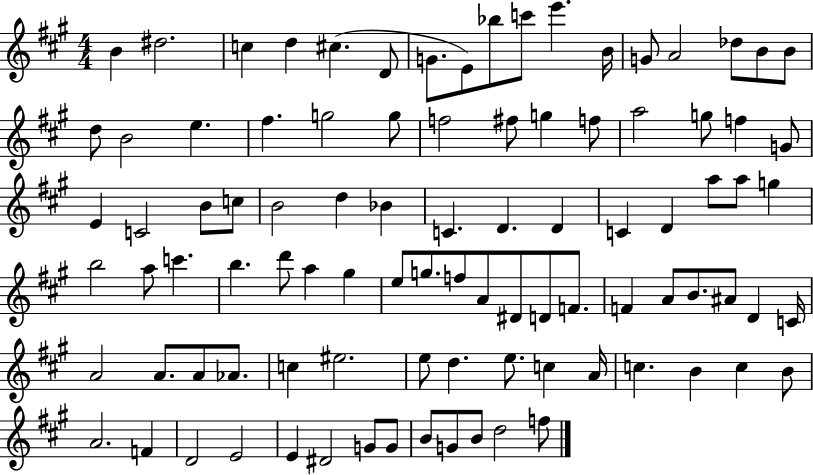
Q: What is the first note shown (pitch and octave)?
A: B4